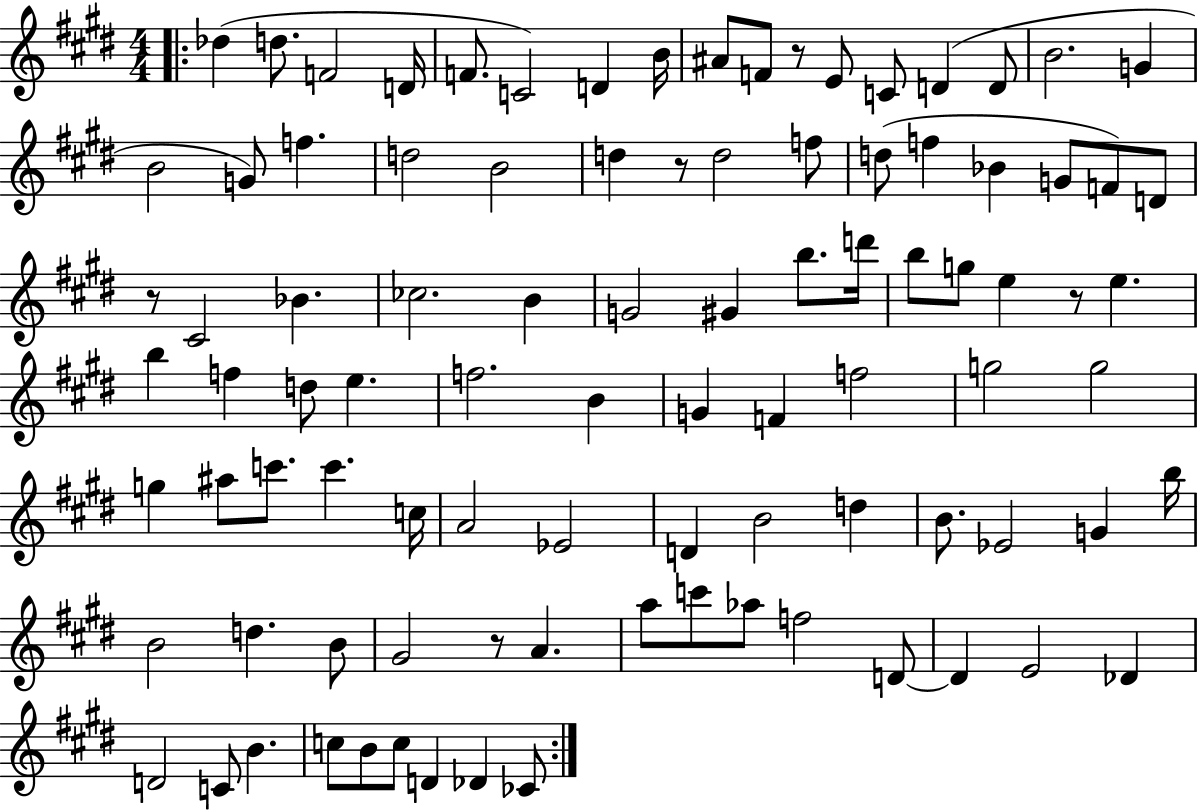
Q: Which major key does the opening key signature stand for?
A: E major